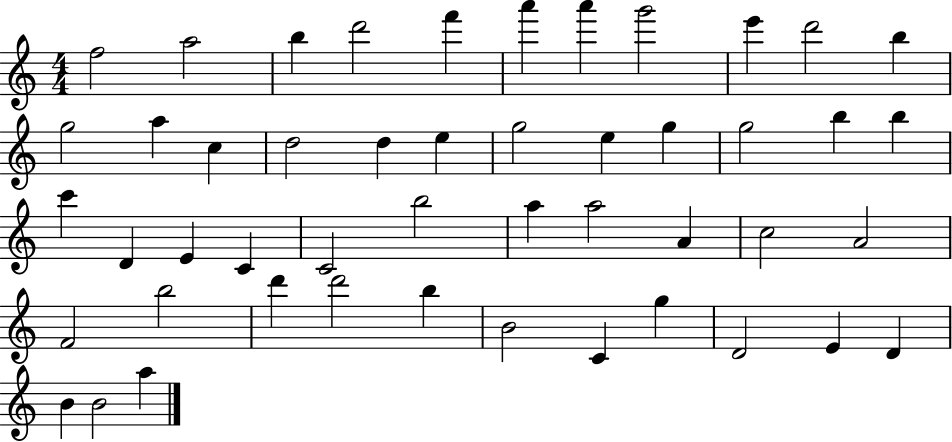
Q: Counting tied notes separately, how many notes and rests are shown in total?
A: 48